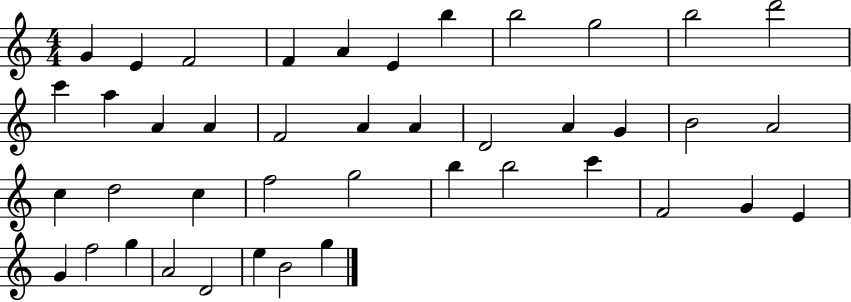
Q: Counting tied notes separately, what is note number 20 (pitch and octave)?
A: A4